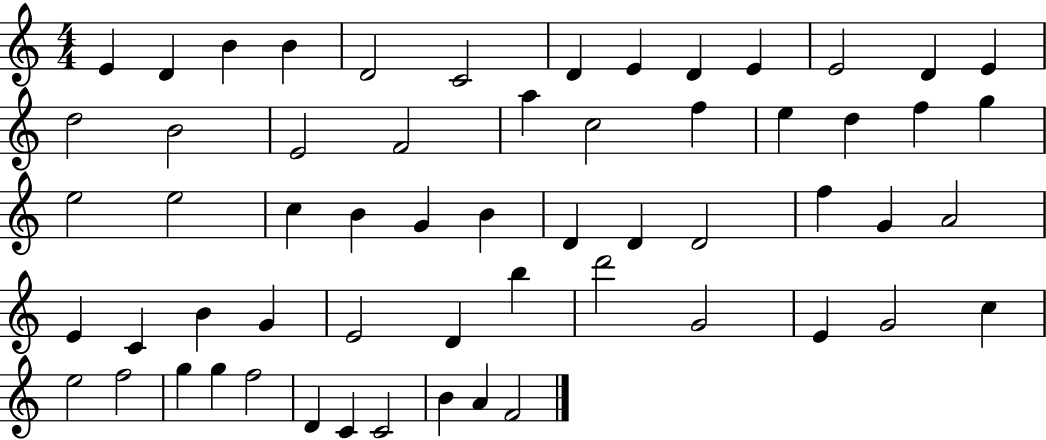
E4/q D4/q B4/q B4/q D4/h C4/h D4/q E4/q D4/q E4/q E4/h D4/q E4/q D5/h B4/h E4/h F4/h A5/q C5/h F5/q E5/q D5/q F5/q G5/q E5/h E5/h C5/q B4/q G4/q B4/q D4/q D4/q D4/h F5/q G4/q A4/h E4/q C4/q B4/q G4/q E4/h D4/q B5/q D6/h G4/h E4/q G4/h C5/q E5/h F5/h G5/q G5/q F5/h D4/q C4/q C4/h B4/q A4/q F4/h